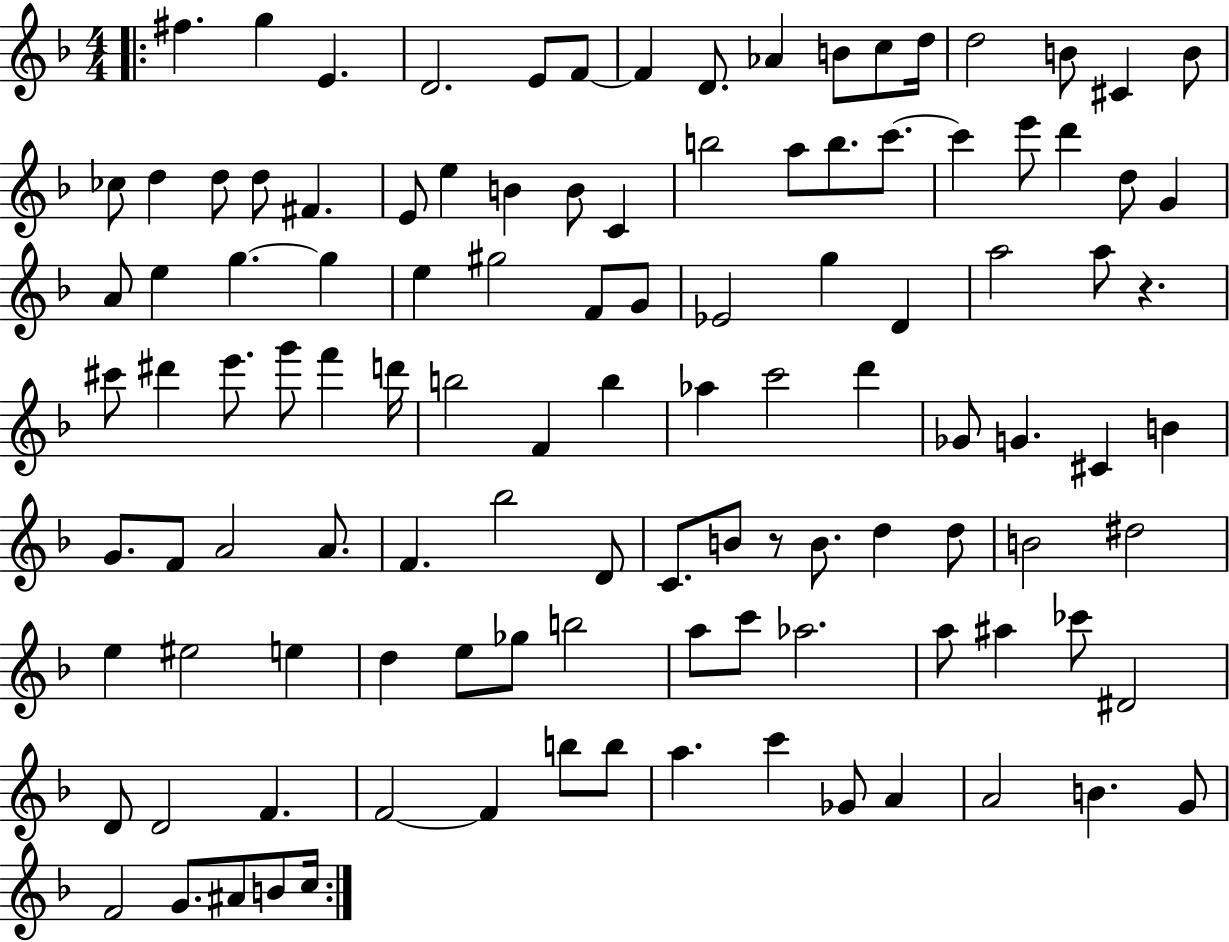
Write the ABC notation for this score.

X:1
T:
M:4/4
L:1/8
K:F
|: ^f3 g2 E3 | D6 E F- | F2 D3/2 _A2 =B c d/2 | d4 =B ^C2 =B |
_c d2 d d ^F3 | E e2 =B2 =B C2 | =b4 a =b3/2 c'3/2- | c'2 e' d'2 d G2 |
A e2 g3- g2 | e2 ^g4 F =G | _E4 g2 D2 | a4 a z3 |
^c' ^d'2 e'3/2 g' f'2 =d'/2 | =b4 F2 =b2 | _a2 c'4 d'2 | _G =G3 ^C2 =B2 |
G3/2 F A4 A3/2 | F3 b4 D | C3/2 =B z =B3/2 d2 d | =B4 ^d4 |
e2 ^e4 =e2 | d2 e _g =b4 | a c' _a6 | a ^a2 _c' ^D4 |
D D4 F3 | F4- F2 =b =b | a3 c'2 _G A2 | A4 =B3 G |
F4 G3/2 ^A =B c/2 :|